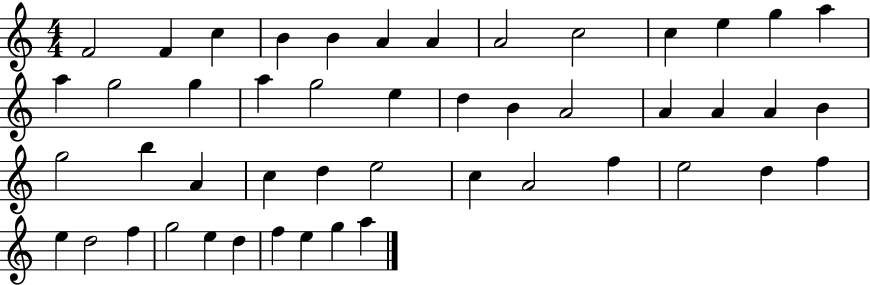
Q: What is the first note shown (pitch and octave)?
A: F4